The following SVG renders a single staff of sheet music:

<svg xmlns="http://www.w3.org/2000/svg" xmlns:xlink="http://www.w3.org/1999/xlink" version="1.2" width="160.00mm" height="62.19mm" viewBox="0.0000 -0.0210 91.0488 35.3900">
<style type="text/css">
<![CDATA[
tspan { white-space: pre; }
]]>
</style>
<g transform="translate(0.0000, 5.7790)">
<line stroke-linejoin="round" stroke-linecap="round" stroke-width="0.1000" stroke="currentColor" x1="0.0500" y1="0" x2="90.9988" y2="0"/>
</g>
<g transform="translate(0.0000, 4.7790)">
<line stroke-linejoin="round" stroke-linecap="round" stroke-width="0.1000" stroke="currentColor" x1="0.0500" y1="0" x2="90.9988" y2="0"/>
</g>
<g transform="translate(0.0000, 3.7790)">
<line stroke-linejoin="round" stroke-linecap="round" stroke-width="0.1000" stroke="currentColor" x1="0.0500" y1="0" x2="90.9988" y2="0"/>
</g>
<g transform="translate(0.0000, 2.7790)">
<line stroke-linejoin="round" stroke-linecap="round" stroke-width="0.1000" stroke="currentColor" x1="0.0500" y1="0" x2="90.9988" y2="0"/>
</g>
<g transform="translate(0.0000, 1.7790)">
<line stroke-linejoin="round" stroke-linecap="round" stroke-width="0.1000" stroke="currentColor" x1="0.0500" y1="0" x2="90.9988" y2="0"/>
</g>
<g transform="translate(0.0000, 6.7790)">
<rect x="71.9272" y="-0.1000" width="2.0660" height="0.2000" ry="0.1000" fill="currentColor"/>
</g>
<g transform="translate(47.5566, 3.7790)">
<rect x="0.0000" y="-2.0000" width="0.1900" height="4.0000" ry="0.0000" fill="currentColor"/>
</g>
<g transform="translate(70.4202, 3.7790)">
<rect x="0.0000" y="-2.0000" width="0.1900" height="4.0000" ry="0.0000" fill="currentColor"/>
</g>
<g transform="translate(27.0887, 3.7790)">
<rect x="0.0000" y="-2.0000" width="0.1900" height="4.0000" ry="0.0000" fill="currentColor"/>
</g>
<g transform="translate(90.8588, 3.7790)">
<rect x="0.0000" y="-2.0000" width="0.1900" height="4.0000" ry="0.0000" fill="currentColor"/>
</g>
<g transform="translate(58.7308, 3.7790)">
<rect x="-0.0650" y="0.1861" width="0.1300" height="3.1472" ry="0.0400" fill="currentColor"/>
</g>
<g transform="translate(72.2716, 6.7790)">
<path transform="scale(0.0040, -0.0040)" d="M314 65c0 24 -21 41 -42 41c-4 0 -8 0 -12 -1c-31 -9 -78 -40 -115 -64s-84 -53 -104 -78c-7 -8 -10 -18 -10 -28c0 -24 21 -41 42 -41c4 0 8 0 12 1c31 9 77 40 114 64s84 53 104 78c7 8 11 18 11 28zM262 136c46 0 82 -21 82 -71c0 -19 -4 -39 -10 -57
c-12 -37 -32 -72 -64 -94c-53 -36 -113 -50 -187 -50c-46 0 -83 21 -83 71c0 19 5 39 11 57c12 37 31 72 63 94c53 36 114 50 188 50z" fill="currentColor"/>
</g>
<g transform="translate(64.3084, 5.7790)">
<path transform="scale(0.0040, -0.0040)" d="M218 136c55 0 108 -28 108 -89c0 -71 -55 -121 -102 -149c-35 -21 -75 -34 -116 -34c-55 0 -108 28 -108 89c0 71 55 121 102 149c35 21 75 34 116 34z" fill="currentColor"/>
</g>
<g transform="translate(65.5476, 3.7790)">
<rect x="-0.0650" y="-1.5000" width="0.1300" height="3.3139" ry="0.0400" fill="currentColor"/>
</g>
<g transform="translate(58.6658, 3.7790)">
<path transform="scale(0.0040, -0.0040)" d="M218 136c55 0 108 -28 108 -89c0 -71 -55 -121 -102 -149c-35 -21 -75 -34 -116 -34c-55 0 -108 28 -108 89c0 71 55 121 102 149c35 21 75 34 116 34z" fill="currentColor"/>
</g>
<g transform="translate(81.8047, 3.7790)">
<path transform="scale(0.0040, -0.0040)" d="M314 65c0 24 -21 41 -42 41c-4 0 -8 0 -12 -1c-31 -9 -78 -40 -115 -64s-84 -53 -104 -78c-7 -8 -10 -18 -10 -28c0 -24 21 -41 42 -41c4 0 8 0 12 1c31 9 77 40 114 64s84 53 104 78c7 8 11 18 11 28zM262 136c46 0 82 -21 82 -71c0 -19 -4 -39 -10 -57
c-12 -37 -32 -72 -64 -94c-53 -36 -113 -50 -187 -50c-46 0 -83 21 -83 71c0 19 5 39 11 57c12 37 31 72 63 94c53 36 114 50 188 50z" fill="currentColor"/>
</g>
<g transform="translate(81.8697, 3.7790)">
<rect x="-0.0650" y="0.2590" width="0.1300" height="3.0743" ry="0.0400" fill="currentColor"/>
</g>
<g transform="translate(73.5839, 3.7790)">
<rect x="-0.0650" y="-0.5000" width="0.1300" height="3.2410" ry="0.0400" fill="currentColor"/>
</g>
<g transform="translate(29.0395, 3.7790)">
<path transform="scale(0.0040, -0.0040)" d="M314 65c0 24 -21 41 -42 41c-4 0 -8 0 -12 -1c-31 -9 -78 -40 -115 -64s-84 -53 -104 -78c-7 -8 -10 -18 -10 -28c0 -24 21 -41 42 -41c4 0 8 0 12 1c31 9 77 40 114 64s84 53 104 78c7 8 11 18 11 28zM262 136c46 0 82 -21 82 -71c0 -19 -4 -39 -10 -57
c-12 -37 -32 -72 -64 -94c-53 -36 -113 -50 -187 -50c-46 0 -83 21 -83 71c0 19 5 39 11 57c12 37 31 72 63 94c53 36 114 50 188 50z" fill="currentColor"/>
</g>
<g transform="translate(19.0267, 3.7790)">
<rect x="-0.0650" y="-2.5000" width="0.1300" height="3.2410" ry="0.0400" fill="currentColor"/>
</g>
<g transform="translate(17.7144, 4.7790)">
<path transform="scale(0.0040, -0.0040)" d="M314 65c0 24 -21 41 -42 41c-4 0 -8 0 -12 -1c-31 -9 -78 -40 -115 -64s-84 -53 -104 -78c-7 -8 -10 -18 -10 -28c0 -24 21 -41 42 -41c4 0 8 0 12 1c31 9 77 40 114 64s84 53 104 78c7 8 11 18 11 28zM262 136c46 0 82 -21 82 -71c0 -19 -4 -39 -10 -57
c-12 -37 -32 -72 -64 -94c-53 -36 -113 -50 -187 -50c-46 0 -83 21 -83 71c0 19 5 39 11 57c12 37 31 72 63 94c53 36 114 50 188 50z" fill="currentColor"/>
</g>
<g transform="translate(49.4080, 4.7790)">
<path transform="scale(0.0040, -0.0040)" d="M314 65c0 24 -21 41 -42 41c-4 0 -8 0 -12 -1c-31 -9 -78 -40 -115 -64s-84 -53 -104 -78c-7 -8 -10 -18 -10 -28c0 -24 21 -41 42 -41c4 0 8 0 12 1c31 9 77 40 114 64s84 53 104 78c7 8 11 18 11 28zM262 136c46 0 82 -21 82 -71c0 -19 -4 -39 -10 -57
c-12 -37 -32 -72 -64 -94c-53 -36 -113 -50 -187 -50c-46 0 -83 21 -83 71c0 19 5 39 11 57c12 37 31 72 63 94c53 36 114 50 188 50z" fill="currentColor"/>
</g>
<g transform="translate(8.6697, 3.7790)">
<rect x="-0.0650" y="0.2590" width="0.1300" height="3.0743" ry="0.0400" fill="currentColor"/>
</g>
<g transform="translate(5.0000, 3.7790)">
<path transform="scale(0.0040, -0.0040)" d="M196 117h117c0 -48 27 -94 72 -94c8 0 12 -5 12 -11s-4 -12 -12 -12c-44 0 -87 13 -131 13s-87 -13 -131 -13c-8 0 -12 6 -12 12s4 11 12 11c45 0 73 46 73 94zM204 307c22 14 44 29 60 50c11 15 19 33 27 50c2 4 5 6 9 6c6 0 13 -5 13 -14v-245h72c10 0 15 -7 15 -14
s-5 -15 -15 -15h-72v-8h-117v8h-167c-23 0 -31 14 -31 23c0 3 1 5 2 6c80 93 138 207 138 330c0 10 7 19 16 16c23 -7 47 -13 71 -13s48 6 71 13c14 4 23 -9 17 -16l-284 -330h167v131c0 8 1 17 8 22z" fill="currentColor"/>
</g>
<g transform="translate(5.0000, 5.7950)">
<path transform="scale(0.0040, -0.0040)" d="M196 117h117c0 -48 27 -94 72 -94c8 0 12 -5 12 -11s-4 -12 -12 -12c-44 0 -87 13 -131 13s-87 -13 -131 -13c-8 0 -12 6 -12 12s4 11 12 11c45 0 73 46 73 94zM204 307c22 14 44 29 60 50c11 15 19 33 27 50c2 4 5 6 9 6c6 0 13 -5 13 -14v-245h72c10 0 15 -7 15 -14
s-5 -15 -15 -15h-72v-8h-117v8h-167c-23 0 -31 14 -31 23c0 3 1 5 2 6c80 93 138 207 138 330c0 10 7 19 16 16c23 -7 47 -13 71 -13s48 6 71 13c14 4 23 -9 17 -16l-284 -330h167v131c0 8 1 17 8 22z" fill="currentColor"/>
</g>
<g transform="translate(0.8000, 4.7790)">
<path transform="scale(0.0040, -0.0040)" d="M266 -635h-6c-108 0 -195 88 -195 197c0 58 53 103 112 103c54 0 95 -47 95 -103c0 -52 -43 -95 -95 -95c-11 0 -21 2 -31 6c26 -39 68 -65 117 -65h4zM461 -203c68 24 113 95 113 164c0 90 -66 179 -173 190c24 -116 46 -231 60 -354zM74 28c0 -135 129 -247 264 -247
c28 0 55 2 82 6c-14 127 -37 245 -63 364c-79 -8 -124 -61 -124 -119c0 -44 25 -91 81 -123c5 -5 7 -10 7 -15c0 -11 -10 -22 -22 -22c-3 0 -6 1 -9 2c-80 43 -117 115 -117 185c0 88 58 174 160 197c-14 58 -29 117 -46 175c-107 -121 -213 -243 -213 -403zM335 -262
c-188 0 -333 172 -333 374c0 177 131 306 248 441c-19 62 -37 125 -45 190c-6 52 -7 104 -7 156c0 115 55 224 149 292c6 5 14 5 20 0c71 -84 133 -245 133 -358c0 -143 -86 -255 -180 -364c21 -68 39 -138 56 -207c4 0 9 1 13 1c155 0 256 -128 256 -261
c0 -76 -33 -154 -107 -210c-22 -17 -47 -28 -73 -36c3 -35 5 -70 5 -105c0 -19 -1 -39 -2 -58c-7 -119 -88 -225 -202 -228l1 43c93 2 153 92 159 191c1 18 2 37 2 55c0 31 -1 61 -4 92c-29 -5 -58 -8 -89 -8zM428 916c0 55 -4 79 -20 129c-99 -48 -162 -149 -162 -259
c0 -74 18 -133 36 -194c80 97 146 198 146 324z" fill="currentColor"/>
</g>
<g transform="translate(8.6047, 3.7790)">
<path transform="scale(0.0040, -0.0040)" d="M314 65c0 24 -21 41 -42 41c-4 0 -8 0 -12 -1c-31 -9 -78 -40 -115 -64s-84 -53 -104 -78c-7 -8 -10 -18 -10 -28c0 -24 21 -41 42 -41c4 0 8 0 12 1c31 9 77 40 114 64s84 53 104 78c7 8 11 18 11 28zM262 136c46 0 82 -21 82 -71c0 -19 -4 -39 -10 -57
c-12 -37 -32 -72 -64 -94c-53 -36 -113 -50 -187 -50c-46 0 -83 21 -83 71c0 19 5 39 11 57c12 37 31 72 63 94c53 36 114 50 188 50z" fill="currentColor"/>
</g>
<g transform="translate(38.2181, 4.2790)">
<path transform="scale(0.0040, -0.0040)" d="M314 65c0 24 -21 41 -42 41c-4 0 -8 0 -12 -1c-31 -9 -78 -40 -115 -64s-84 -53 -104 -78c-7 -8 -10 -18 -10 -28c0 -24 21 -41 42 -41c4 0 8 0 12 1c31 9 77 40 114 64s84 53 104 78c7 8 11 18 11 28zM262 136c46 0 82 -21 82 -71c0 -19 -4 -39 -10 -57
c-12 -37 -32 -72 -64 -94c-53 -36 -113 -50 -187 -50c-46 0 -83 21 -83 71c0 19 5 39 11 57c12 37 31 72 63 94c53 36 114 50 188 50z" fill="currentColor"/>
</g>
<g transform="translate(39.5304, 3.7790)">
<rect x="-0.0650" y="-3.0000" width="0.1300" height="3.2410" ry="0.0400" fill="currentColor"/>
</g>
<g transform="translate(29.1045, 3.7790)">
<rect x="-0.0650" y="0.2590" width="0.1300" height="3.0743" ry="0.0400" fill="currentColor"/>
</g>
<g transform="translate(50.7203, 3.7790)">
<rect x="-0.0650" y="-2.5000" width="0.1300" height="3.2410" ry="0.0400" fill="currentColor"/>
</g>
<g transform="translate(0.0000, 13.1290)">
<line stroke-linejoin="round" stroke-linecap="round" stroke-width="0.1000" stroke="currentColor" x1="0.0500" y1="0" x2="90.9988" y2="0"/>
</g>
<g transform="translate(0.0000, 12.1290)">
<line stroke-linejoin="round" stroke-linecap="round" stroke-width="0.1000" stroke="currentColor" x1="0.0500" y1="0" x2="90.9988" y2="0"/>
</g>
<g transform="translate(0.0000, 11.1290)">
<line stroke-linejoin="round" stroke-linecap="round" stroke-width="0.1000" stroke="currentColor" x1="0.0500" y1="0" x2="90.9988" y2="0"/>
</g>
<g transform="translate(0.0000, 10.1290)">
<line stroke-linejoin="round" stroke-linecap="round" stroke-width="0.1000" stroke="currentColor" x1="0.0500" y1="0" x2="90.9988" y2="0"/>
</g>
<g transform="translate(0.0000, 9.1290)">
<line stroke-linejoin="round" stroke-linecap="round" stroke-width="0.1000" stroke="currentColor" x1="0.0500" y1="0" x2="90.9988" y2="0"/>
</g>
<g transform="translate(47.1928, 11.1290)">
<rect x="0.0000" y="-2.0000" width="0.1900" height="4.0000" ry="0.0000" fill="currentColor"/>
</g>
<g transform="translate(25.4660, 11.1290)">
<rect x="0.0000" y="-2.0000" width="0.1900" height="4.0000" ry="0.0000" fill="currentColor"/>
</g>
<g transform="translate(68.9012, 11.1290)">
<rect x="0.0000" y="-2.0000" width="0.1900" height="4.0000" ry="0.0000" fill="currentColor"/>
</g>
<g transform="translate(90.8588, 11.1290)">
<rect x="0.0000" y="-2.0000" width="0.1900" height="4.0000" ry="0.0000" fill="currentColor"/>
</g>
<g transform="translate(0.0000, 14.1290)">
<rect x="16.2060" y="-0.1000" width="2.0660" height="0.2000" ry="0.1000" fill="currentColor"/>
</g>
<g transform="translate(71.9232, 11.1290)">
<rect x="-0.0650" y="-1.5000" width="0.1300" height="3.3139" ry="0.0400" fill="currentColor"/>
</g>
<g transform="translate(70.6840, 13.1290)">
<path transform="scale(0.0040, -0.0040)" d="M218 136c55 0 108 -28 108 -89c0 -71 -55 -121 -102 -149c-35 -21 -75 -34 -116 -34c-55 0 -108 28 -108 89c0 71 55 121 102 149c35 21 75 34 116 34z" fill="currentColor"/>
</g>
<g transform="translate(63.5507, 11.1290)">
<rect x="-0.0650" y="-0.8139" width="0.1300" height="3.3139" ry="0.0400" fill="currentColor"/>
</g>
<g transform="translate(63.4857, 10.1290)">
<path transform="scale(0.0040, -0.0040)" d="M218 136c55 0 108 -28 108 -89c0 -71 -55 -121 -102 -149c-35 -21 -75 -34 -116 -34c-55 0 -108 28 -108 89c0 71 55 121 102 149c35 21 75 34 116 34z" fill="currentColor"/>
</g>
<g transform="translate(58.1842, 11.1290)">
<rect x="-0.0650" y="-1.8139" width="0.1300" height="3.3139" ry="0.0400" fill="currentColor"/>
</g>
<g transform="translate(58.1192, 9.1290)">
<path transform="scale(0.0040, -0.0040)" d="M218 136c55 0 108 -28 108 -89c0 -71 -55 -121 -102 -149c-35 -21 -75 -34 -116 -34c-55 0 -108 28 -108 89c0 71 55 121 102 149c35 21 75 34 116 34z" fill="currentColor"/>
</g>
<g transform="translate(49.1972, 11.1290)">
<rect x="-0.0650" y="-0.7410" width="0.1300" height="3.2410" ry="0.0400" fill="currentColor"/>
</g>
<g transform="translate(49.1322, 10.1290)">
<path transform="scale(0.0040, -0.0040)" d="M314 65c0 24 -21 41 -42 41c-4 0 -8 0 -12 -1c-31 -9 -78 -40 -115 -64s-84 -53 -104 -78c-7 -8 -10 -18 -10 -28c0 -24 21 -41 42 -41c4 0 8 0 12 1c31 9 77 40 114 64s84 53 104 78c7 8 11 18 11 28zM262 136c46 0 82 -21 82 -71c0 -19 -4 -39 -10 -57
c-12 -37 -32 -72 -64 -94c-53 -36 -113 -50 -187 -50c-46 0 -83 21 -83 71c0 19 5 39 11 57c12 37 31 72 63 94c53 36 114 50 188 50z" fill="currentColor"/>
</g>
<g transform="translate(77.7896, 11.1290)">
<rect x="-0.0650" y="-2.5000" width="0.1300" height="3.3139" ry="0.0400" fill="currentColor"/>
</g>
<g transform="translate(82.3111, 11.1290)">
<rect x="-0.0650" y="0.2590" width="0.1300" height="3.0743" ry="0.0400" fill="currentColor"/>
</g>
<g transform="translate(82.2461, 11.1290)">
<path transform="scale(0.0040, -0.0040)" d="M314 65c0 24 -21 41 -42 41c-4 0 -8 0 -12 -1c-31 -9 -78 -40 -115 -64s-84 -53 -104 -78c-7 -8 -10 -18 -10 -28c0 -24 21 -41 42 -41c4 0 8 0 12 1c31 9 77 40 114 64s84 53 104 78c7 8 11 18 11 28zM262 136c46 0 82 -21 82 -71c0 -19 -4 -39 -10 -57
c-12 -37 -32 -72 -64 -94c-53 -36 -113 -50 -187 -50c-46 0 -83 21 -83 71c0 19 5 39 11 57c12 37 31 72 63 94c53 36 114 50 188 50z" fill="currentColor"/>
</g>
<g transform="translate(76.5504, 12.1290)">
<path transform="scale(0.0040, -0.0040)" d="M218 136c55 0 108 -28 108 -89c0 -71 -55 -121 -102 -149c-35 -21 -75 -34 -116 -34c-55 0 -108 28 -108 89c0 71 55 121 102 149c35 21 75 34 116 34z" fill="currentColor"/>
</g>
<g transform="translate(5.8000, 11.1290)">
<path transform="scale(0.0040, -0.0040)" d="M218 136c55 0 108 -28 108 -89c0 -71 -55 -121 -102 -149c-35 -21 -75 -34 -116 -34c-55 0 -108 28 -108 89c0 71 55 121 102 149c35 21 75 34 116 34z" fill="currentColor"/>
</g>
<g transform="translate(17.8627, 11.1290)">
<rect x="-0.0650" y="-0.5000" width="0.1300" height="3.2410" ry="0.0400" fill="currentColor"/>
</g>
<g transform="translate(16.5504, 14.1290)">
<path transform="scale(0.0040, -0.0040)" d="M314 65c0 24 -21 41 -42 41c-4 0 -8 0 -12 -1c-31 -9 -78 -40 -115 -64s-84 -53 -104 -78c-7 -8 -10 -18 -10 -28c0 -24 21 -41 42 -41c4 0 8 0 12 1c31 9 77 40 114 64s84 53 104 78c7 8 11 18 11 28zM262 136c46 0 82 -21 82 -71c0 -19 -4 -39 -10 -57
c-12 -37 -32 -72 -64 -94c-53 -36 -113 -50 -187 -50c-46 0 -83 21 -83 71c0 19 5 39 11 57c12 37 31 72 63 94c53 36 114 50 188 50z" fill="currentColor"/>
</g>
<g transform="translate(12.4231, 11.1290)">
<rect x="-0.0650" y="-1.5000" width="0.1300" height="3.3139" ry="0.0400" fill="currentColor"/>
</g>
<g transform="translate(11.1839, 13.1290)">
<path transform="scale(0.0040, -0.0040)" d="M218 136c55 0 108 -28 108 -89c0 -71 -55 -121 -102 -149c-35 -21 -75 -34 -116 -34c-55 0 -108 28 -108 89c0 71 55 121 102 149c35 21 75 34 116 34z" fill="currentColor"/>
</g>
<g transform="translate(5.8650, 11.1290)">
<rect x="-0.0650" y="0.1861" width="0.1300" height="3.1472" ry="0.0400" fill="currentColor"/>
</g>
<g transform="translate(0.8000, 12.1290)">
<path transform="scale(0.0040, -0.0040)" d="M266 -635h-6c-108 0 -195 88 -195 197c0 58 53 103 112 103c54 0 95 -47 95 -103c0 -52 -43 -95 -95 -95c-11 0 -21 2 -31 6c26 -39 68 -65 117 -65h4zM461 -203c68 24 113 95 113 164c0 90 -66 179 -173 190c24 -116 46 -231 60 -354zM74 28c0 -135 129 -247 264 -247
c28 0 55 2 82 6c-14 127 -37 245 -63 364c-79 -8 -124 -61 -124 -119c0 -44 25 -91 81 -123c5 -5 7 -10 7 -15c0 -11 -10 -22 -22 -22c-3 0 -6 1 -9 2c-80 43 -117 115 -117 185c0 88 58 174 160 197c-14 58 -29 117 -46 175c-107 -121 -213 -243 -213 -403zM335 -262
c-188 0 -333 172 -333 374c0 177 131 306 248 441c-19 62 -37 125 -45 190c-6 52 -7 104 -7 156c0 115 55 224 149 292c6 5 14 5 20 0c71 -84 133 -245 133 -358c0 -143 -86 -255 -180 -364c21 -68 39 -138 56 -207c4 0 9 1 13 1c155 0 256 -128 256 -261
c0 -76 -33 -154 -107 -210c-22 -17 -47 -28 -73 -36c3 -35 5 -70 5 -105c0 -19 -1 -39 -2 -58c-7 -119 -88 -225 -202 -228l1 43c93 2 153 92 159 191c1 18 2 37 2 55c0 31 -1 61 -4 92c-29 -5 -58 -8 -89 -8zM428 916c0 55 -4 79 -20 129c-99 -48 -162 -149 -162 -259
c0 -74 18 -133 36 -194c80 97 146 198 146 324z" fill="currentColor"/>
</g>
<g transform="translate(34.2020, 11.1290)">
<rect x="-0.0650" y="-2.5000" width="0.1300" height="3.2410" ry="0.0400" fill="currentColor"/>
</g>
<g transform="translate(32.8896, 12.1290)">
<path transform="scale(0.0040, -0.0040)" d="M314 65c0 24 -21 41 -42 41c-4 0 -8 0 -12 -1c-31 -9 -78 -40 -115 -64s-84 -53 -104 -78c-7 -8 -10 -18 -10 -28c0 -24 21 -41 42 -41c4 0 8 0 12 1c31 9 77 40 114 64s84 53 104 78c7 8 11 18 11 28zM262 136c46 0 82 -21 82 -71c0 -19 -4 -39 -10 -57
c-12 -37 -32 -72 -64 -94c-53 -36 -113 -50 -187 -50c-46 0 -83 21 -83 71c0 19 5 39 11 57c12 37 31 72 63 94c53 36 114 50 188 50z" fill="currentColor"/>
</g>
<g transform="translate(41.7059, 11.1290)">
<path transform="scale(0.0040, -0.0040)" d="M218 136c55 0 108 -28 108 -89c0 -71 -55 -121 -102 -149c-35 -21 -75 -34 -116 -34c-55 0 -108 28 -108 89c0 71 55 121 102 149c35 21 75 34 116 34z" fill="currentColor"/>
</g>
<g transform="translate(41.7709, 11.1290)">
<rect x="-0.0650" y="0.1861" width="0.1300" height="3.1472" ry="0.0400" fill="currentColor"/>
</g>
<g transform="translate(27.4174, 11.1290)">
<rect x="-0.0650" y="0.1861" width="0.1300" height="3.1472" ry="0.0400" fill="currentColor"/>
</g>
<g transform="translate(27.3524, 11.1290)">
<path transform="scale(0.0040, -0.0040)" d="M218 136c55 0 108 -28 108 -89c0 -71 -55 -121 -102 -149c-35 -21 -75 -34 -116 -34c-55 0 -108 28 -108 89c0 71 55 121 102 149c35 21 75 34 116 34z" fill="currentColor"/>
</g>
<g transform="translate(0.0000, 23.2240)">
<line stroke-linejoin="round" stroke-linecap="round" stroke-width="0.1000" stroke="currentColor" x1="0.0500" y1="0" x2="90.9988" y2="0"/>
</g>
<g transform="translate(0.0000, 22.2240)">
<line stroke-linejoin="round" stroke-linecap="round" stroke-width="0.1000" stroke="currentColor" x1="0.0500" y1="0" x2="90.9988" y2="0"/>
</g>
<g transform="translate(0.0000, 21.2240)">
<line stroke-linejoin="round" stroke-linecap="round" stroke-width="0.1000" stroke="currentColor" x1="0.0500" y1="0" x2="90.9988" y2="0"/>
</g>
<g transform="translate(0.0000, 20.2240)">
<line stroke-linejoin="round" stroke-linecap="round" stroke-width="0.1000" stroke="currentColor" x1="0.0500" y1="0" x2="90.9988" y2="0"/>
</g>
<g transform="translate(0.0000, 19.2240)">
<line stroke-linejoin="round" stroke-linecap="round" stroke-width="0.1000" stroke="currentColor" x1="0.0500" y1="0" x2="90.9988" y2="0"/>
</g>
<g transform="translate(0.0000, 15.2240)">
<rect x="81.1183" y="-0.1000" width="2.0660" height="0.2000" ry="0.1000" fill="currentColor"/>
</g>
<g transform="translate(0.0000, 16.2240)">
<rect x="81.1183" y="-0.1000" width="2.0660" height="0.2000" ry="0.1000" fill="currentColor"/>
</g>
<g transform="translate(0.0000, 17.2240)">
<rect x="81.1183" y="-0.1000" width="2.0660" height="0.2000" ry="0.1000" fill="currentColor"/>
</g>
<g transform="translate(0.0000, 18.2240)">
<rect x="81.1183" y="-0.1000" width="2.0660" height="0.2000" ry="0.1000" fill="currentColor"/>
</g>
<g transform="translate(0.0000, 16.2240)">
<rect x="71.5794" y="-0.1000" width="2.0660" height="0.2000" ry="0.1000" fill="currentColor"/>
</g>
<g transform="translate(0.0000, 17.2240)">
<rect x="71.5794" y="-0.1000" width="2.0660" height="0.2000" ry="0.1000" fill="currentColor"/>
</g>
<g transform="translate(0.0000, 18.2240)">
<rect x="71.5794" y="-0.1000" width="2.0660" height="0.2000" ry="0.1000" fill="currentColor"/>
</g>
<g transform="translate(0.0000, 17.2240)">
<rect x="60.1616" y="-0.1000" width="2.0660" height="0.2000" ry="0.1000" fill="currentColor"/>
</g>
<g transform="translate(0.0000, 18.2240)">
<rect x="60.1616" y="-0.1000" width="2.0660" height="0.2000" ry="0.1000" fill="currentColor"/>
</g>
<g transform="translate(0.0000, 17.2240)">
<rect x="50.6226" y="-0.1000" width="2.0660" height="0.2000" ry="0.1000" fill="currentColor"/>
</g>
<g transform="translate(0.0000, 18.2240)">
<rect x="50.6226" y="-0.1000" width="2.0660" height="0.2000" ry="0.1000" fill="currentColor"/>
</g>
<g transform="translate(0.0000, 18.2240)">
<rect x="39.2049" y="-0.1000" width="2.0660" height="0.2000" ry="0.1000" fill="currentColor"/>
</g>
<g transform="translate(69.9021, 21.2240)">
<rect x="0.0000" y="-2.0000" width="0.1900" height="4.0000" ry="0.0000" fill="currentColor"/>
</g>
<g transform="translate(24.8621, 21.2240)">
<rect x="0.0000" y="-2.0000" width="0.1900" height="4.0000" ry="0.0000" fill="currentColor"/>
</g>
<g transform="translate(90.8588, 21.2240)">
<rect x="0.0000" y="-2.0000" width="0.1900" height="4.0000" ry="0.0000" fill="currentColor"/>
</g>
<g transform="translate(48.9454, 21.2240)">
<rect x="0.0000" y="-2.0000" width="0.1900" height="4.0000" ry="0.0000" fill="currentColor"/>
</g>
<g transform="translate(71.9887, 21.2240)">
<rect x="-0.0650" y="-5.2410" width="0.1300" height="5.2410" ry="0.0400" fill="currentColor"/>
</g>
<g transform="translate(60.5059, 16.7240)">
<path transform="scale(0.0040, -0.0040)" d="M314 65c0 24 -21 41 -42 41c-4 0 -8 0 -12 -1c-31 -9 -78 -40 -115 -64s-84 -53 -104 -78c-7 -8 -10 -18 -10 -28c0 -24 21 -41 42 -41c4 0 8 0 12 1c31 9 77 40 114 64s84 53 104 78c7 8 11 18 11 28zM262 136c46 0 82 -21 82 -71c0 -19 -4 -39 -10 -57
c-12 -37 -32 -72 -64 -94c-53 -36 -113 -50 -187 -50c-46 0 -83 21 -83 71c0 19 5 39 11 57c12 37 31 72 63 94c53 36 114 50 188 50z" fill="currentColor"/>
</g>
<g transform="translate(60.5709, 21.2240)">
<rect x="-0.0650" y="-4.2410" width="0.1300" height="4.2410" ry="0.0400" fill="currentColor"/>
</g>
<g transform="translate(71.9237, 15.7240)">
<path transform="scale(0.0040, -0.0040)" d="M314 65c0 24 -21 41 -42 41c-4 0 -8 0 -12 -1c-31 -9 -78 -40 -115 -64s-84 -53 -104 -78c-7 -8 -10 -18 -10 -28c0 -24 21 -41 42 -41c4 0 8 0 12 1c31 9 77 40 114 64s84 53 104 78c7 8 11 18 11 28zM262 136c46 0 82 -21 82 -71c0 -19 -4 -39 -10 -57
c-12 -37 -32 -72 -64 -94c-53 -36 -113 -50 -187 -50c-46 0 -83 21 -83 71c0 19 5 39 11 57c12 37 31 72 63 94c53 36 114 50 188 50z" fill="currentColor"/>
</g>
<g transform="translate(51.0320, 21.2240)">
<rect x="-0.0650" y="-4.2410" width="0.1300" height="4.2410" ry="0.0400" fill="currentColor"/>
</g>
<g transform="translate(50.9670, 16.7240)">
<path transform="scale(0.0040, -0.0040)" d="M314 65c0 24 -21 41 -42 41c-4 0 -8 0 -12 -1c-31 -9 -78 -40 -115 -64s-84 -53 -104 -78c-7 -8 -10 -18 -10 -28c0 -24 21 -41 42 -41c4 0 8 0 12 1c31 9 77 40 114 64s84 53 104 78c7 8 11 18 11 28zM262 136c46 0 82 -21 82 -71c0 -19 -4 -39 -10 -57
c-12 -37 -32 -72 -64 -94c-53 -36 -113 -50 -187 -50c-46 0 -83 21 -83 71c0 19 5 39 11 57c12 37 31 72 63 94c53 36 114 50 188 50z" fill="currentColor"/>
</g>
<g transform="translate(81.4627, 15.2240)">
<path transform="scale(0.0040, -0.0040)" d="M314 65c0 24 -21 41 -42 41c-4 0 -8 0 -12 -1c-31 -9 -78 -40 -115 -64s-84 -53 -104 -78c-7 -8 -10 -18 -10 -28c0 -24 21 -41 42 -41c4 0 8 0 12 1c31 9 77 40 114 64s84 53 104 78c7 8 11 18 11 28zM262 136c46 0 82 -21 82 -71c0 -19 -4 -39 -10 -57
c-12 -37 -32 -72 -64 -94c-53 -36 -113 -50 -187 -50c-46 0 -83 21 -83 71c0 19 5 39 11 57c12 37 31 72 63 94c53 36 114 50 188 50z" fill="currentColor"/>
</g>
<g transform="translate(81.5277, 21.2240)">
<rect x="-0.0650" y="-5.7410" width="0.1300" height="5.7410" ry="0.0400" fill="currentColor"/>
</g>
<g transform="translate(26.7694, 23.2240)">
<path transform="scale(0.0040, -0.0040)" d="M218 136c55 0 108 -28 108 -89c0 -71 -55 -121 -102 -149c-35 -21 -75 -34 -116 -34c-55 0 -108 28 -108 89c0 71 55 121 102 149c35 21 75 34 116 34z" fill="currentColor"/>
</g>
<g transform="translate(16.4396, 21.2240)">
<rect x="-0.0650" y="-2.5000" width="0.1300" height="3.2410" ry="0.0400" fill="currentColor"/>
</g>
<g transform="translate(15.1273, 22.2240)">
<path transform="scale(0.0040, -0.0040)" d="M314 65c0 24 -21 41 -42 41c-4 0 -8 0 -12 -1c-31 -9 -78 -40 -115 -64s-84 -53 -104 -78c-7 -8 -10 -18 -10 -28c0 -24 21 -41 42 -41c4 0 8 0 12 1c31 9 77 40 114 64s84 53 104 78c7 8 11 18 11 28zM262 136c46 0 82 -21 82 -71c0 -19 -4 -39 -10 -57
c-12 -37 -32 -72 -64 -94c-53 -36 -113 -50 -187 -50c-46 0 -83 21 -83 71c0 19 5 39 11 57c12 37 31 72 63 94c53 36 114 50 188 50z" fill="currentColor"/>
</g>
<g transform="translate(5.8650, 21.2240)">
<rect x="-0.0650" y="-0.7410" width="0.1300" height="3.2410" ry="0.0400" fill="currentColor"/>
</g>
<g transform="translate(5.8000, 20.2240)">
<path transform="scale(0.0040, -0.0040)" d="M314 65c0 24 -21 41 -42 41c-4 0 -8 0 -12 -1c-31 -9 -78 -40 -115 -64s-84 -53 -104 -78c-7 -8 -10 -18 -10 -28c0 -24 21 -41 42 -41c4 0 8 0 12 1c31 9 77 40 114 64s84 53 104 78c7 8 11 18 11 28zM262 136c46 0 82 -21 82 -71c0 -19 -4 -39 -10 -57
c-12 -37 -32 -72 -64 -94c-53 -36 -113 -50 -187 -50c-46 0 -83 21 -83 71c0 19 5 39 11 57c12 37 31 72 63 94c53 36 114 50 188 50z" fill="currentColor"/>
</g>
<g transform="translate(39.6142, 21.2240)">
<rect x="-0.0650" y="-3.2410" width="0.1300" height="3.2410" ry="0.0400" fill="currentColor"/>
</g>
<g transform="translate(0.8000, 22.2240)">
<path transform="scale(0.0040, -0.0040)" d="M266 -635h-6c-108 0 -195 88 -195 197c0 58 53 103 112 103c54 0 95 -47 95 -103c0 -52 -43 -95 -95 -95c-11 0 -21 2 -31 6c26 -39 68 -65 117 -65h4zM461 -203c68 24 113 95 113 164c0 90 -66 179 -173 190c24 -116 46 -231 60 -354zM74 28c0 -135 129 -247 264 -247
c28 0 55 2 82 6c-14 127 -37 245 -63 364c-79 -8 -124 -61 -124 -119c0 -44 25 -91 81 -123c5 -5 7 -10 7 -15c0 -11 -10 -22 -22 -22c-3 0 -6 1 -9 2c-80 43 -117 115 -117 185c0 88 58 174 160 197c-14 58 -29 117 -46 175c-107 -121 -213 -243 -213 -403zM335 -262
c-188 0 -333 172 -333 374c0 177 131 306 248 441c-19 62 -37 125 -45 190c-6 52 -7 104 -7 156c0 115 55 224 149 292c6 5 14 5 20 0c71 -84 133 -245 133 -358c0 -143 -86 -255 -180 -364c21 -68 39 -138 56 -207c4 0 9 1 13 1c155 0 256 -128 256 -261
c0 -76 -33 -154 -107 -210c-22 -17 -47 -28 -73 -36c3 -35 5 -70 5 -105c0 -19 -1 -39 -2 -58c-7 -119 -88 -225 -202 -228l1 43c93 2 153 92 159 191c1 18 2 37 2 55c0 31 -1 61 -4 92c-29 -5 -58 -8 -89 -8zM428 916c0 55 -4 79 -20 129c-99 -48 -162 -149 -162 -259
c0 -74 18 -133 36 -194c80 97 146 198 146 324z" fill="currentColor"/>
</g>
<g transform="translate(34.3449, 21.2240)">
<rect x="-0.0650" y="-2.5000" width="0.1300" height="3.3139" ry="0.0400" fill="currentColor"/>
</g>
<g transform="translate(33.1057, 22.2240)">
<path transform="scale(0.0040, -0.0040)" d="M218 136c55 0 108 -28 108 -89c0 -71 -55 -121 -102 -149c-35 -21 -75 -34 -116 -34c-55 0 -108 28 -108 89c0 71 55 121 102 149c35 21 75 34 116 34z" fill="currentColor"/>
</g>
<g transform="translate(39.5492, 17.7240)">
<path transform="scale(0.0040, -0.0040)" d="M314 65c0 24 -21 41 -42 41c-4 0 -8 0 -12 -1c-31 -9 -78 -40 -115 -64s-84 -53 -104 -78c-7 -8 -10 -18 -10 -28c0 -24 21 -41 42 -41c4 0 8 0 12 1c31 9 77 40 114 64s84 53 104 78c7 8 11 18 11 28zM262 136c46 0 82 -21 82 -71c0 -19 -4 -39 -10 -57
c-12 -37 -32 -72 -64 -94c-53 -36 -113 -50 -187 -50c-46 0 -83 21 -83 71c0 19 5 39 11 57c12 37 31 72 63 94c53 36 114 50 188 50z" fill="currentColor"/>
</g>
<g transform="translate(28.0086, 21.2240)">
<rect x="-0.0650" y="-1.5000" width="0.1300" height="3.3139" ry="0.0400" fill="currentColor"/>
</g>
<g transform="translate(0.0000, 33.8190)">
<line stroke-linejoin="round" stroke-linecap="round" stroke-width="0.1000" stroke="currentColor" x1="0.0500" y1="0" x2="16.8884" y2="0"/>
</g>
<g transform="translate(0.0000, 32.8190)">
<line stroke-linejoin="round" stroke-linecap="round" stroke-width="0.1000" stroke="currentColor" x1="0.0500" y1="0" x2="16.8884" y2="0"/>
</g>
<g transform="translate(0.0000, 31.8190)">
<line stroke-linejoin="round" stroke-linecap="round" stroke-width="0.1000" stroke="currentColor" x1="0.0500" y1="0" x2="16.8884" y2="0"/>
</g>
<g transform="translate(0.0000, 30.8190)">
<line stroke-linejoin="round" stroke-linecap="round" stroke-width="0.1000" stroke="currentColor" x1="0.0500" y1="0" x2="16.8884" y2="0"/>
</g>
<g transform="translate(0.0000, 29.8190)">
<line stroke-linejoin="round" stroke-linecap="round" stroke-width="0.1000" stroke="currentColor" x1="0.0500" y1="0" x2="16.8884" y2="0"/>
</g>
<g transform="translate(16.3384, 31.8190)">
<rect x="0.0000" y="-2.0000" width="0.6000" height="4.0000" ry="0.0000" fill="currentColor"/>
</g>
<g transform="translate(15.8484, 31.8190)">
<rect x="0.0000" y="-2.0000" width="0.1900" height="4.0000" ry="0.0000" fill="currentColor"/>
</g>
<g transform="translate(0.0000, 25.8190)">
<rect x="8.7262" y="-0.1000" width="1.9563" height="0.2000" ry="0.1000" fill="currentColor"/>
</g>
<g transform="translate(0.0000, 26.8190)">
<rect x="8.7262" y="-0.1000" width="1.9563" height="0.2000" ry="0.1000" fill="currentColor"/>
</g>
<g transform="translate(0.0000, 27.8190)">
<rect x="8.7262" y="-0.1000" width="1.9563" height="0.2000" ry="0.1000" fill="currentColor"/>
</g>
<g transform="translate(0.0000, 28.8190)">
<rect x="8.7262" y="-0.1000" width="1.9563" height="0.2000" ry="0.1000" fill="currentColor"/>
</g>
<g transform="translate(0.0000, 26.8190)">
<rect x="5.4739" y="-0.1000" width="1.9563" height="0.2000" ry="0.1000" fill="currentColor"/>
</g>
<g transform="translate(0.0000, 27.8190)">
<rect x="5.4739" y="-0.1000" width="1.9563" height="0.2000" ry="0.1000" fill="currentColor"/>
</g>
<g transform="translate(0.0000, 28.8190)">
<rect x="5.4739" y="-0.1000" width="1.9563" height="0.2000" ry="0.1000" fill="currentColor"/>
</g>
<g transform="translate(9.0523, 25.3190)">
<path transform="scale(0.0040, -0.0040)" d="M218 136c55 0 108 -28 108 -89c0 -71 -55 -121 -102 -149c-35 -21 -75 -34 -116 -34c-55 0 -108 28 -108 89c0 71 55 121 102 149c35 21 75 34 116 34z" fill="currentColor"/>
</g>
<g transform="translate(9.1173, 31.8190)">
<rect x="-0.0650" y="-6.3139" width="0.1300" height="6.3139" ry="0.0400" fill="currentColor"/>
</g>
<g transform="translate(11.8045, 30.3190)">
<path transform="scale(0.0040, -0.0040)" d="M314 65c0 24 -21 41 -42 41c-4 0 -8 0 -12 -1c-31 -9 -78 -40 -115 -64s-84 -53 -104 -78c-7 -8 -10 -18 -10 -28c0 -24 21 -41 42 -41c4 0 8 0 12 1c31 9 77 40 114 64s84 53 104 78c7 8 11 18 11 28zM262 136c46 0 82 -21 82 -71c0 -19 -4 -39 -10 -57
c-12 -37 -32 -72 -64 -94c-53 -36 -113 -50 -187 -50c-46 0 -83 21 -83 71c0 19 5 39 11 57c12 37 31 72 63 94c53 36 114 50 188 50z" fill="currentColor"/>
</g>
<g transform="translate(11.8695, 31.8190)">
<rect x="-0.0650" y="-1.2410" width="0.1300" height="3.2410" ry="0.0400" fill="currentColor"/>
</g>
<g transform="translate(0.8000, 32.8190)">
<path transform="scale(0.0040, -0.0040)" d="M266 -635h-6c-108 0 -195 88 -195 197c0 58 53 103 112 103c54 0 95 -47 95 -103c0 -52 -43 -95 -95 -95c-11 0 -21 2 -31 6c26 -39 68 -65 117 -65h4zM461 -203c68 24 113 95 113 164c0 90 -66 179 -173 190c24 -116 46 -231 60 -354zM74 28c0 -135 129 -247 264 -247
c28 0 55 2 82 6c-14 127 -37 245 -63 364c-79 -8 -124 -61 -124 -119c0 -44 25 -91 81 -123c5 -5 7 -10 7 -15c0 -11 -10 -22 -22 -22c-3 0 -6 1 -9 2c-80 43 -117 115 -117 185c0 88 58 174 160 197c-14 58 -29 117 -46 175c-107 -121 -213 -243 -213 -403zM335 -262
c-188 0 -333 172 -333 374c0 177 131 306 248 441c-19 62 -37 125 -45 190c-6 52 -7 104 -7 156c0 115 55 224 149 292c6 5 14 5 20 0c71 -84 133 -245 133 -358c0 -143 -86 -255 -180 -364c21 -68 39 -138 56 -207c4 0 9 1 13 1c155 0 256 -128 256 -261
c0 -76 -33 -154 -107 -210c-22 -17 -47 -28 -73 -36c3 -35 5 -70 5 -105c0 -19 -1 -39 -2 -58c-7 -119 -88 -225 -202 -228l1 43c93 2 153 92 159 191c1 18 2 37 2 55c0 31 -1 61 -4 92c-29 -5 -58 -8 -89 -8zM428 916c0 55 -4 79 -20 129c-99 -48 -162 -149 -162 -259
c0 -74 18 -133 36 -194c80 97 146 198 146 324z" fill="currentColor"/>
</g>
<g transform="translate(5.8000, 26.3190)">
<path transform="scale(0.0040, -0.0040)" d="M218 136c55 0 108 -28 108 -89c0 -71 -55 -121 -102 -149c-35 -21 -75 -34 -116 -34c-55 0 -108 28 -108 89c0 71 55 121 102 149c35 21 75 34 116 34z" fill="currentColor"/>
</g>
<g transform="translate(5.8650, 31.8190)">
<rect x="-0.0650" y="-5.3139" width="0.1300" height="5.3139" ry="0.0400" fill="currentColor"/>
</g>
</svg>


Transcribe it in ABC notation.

X:1
T:
M:4/4
L:1/8
K:C
B4 G4 | B4 A4 | G4 B2 E2 | C4 B4 |
B2 E2 C4 | B2 G4 B2 | d4 f2 d2 | E2 G2 B4 |
d4 G4 | E2 G2 b4 | d'4 d'4 | f'4 g'4 |
f'2 a'2 e4 |]